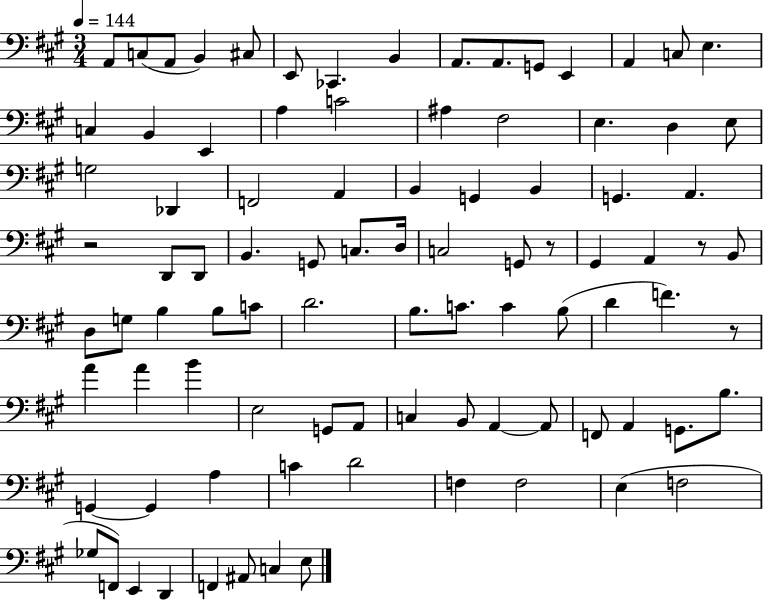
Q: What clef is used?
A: bass